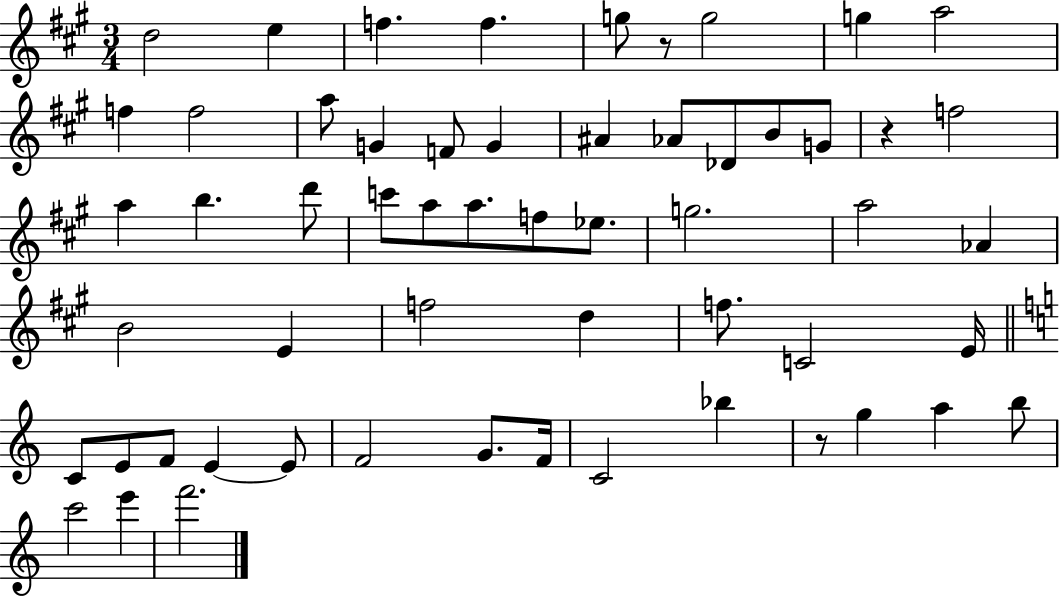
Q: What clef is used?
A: treble